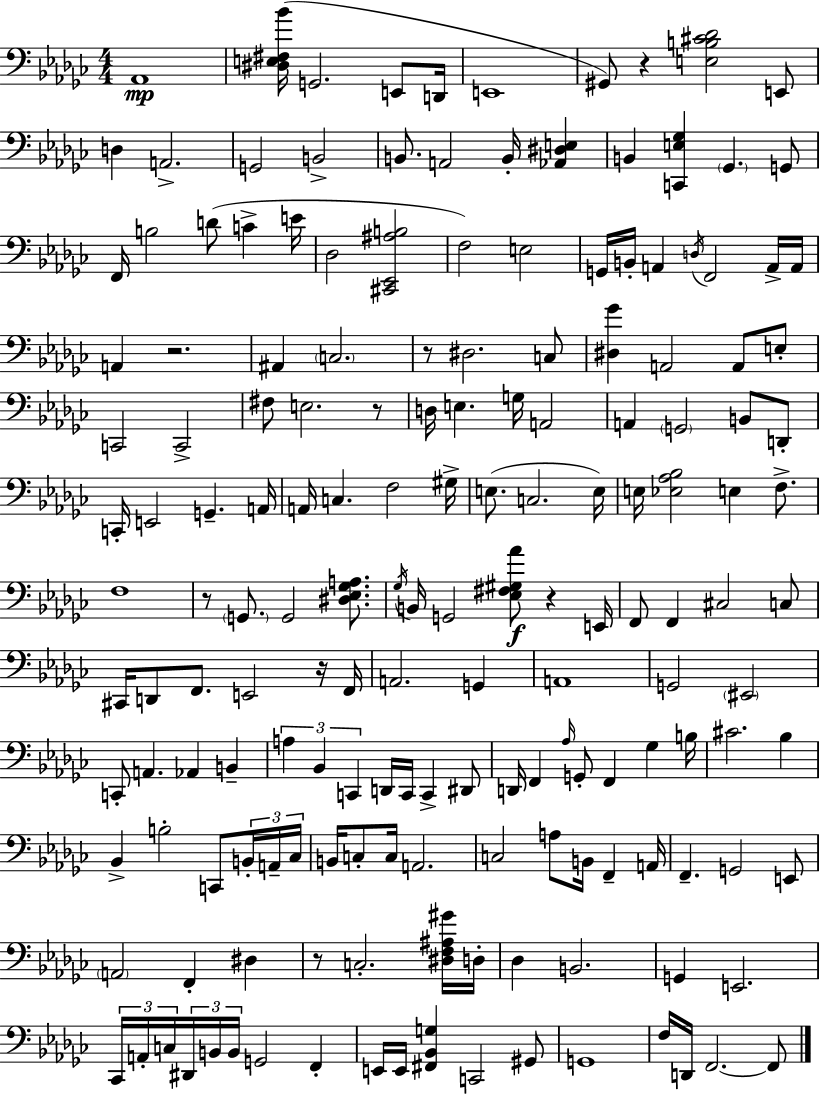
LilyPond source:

{
  \clef bass
  \numericTimeSignature
  \time 4/4
  \key ees \minor
  aes,1\mp | <dis e fis bes'>16( g,2. e,8 d,16 | e,1 | gis,8) r4 <e b cis' des'>2 e,8 | \break d4 a,2.-> | g,2 b,2-> | b,8. a,2 b,16-. <aes, dis e>4 | b,4 <c, e ges>4 \parenthesize ges,4. g,8 | \break f,16 b2 d'8( c'4-> e'16 | des2 <cis, ees, ais b>2 | f2) e2 | g,16 b,16-. a,4 \acciaccatura { d16 } f,2 a,16-> a,16 | \break a,4 r2. | ais,4 \parenthesize c2. | r8 dis2. c8 | <dis ges'>4 a,2 a,8 e8-. | \break c,2 c,2-> | fis8 e2. r8 | d16 e4. g16 a,2 | a,4 \parenthesize g,2 b,8 d,8-. | \break c,16-. e,2 g,4.-- a,16 | a,16 c4. f2 gis16-> | e8.( c2. e16) | e16 <ees aes bes>2 e4 f8.-> | \break f1 | r8 \parenthesize g,8. g,2 <dis ees ges a>8. | \acciaccatura { ges16 } b,16 g,2 <ees fis gis aes'>8\f r4 e,16 | f,8 f,4 cis2 c8 | \break cis,16 d,8 f,8. e,2 r16 f,16 | a,2. g,4 | a,1 | g,2 \parenthesize eis,2 | \break c,8-. a,4. aes,4 b,4-- | \tuplet 3/2 { a4 bes,4 c,4 } d,16 c,16 c,4-> dis,8 | d,16 f,4 \grace { aes16 } g,8-. f,4 ges4 b16 | cis'2. bes4 | \break bes,4-> b2-. c,8 \tuplet 3/2 { b,16-. a,16-- ces16 } | b,16 c8-. c16 a,2. | c2 a8 b,16 f,4-- a,16 | f,4.-- g,2 e,8 | \break \parenthesize a,2 f,4-. dis4 | r8 c2.-. <dis f ais gis'>16 d16-. | des4 b,2. | g,4 e,2. | \break \tuplet 3/2 { ces,16 a,16-. c16 } \tuplet 3/2 { dis,16 b,16 b,16 } g,2 f,4-. | e,16 e,16 <fis, bes, g>4 c,2 gis,8 | g,1 | f16 d,16 f,2.~ f,8 | \break \bar "|."
}